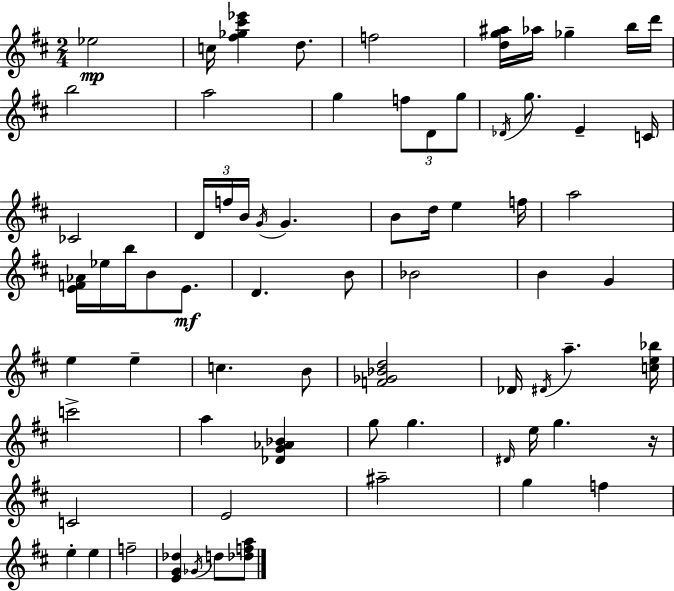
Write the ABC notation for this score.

X:1
T:
M:2/4
L:1/8
K:D
!mp!_e4 | =c/2 [f_g^c'_e']2 d3/2 | =f4 | [dg^a]/2 _a/2 !tenuto!_g2 b/2 d'/2 |
b4 | a4 | g2 (3=f D g | {/_D/2} g3/2 !tenuto!E2 =C/2 |
_C4 | (3D/2 =f/2 B/2 {/G/2} G3 | B d/2 e2 =f/2 | a4 |
[E=F_A]/2 _e/2 b/2 B !mf!=E3/2 | D3 B | _B4 | B2 G2 |
e2 !tenuto!e2 | =c3 B | [=F_G_Bd]4 | _D/2 {/^D/2} !tenuto!a3 [=ce_b]/2 |
!accent!=c'4 | a2 [_DG_A_B]2 | g g3 | {^D/2} e/2 g3 z/2 |
=C4 | E4 | !tenuto!^a4 | g2 =f2 |
.e2 e2 | !tenuto!=f4 | [EG_d]2 {/_G/2} =d [_d=fa] |]